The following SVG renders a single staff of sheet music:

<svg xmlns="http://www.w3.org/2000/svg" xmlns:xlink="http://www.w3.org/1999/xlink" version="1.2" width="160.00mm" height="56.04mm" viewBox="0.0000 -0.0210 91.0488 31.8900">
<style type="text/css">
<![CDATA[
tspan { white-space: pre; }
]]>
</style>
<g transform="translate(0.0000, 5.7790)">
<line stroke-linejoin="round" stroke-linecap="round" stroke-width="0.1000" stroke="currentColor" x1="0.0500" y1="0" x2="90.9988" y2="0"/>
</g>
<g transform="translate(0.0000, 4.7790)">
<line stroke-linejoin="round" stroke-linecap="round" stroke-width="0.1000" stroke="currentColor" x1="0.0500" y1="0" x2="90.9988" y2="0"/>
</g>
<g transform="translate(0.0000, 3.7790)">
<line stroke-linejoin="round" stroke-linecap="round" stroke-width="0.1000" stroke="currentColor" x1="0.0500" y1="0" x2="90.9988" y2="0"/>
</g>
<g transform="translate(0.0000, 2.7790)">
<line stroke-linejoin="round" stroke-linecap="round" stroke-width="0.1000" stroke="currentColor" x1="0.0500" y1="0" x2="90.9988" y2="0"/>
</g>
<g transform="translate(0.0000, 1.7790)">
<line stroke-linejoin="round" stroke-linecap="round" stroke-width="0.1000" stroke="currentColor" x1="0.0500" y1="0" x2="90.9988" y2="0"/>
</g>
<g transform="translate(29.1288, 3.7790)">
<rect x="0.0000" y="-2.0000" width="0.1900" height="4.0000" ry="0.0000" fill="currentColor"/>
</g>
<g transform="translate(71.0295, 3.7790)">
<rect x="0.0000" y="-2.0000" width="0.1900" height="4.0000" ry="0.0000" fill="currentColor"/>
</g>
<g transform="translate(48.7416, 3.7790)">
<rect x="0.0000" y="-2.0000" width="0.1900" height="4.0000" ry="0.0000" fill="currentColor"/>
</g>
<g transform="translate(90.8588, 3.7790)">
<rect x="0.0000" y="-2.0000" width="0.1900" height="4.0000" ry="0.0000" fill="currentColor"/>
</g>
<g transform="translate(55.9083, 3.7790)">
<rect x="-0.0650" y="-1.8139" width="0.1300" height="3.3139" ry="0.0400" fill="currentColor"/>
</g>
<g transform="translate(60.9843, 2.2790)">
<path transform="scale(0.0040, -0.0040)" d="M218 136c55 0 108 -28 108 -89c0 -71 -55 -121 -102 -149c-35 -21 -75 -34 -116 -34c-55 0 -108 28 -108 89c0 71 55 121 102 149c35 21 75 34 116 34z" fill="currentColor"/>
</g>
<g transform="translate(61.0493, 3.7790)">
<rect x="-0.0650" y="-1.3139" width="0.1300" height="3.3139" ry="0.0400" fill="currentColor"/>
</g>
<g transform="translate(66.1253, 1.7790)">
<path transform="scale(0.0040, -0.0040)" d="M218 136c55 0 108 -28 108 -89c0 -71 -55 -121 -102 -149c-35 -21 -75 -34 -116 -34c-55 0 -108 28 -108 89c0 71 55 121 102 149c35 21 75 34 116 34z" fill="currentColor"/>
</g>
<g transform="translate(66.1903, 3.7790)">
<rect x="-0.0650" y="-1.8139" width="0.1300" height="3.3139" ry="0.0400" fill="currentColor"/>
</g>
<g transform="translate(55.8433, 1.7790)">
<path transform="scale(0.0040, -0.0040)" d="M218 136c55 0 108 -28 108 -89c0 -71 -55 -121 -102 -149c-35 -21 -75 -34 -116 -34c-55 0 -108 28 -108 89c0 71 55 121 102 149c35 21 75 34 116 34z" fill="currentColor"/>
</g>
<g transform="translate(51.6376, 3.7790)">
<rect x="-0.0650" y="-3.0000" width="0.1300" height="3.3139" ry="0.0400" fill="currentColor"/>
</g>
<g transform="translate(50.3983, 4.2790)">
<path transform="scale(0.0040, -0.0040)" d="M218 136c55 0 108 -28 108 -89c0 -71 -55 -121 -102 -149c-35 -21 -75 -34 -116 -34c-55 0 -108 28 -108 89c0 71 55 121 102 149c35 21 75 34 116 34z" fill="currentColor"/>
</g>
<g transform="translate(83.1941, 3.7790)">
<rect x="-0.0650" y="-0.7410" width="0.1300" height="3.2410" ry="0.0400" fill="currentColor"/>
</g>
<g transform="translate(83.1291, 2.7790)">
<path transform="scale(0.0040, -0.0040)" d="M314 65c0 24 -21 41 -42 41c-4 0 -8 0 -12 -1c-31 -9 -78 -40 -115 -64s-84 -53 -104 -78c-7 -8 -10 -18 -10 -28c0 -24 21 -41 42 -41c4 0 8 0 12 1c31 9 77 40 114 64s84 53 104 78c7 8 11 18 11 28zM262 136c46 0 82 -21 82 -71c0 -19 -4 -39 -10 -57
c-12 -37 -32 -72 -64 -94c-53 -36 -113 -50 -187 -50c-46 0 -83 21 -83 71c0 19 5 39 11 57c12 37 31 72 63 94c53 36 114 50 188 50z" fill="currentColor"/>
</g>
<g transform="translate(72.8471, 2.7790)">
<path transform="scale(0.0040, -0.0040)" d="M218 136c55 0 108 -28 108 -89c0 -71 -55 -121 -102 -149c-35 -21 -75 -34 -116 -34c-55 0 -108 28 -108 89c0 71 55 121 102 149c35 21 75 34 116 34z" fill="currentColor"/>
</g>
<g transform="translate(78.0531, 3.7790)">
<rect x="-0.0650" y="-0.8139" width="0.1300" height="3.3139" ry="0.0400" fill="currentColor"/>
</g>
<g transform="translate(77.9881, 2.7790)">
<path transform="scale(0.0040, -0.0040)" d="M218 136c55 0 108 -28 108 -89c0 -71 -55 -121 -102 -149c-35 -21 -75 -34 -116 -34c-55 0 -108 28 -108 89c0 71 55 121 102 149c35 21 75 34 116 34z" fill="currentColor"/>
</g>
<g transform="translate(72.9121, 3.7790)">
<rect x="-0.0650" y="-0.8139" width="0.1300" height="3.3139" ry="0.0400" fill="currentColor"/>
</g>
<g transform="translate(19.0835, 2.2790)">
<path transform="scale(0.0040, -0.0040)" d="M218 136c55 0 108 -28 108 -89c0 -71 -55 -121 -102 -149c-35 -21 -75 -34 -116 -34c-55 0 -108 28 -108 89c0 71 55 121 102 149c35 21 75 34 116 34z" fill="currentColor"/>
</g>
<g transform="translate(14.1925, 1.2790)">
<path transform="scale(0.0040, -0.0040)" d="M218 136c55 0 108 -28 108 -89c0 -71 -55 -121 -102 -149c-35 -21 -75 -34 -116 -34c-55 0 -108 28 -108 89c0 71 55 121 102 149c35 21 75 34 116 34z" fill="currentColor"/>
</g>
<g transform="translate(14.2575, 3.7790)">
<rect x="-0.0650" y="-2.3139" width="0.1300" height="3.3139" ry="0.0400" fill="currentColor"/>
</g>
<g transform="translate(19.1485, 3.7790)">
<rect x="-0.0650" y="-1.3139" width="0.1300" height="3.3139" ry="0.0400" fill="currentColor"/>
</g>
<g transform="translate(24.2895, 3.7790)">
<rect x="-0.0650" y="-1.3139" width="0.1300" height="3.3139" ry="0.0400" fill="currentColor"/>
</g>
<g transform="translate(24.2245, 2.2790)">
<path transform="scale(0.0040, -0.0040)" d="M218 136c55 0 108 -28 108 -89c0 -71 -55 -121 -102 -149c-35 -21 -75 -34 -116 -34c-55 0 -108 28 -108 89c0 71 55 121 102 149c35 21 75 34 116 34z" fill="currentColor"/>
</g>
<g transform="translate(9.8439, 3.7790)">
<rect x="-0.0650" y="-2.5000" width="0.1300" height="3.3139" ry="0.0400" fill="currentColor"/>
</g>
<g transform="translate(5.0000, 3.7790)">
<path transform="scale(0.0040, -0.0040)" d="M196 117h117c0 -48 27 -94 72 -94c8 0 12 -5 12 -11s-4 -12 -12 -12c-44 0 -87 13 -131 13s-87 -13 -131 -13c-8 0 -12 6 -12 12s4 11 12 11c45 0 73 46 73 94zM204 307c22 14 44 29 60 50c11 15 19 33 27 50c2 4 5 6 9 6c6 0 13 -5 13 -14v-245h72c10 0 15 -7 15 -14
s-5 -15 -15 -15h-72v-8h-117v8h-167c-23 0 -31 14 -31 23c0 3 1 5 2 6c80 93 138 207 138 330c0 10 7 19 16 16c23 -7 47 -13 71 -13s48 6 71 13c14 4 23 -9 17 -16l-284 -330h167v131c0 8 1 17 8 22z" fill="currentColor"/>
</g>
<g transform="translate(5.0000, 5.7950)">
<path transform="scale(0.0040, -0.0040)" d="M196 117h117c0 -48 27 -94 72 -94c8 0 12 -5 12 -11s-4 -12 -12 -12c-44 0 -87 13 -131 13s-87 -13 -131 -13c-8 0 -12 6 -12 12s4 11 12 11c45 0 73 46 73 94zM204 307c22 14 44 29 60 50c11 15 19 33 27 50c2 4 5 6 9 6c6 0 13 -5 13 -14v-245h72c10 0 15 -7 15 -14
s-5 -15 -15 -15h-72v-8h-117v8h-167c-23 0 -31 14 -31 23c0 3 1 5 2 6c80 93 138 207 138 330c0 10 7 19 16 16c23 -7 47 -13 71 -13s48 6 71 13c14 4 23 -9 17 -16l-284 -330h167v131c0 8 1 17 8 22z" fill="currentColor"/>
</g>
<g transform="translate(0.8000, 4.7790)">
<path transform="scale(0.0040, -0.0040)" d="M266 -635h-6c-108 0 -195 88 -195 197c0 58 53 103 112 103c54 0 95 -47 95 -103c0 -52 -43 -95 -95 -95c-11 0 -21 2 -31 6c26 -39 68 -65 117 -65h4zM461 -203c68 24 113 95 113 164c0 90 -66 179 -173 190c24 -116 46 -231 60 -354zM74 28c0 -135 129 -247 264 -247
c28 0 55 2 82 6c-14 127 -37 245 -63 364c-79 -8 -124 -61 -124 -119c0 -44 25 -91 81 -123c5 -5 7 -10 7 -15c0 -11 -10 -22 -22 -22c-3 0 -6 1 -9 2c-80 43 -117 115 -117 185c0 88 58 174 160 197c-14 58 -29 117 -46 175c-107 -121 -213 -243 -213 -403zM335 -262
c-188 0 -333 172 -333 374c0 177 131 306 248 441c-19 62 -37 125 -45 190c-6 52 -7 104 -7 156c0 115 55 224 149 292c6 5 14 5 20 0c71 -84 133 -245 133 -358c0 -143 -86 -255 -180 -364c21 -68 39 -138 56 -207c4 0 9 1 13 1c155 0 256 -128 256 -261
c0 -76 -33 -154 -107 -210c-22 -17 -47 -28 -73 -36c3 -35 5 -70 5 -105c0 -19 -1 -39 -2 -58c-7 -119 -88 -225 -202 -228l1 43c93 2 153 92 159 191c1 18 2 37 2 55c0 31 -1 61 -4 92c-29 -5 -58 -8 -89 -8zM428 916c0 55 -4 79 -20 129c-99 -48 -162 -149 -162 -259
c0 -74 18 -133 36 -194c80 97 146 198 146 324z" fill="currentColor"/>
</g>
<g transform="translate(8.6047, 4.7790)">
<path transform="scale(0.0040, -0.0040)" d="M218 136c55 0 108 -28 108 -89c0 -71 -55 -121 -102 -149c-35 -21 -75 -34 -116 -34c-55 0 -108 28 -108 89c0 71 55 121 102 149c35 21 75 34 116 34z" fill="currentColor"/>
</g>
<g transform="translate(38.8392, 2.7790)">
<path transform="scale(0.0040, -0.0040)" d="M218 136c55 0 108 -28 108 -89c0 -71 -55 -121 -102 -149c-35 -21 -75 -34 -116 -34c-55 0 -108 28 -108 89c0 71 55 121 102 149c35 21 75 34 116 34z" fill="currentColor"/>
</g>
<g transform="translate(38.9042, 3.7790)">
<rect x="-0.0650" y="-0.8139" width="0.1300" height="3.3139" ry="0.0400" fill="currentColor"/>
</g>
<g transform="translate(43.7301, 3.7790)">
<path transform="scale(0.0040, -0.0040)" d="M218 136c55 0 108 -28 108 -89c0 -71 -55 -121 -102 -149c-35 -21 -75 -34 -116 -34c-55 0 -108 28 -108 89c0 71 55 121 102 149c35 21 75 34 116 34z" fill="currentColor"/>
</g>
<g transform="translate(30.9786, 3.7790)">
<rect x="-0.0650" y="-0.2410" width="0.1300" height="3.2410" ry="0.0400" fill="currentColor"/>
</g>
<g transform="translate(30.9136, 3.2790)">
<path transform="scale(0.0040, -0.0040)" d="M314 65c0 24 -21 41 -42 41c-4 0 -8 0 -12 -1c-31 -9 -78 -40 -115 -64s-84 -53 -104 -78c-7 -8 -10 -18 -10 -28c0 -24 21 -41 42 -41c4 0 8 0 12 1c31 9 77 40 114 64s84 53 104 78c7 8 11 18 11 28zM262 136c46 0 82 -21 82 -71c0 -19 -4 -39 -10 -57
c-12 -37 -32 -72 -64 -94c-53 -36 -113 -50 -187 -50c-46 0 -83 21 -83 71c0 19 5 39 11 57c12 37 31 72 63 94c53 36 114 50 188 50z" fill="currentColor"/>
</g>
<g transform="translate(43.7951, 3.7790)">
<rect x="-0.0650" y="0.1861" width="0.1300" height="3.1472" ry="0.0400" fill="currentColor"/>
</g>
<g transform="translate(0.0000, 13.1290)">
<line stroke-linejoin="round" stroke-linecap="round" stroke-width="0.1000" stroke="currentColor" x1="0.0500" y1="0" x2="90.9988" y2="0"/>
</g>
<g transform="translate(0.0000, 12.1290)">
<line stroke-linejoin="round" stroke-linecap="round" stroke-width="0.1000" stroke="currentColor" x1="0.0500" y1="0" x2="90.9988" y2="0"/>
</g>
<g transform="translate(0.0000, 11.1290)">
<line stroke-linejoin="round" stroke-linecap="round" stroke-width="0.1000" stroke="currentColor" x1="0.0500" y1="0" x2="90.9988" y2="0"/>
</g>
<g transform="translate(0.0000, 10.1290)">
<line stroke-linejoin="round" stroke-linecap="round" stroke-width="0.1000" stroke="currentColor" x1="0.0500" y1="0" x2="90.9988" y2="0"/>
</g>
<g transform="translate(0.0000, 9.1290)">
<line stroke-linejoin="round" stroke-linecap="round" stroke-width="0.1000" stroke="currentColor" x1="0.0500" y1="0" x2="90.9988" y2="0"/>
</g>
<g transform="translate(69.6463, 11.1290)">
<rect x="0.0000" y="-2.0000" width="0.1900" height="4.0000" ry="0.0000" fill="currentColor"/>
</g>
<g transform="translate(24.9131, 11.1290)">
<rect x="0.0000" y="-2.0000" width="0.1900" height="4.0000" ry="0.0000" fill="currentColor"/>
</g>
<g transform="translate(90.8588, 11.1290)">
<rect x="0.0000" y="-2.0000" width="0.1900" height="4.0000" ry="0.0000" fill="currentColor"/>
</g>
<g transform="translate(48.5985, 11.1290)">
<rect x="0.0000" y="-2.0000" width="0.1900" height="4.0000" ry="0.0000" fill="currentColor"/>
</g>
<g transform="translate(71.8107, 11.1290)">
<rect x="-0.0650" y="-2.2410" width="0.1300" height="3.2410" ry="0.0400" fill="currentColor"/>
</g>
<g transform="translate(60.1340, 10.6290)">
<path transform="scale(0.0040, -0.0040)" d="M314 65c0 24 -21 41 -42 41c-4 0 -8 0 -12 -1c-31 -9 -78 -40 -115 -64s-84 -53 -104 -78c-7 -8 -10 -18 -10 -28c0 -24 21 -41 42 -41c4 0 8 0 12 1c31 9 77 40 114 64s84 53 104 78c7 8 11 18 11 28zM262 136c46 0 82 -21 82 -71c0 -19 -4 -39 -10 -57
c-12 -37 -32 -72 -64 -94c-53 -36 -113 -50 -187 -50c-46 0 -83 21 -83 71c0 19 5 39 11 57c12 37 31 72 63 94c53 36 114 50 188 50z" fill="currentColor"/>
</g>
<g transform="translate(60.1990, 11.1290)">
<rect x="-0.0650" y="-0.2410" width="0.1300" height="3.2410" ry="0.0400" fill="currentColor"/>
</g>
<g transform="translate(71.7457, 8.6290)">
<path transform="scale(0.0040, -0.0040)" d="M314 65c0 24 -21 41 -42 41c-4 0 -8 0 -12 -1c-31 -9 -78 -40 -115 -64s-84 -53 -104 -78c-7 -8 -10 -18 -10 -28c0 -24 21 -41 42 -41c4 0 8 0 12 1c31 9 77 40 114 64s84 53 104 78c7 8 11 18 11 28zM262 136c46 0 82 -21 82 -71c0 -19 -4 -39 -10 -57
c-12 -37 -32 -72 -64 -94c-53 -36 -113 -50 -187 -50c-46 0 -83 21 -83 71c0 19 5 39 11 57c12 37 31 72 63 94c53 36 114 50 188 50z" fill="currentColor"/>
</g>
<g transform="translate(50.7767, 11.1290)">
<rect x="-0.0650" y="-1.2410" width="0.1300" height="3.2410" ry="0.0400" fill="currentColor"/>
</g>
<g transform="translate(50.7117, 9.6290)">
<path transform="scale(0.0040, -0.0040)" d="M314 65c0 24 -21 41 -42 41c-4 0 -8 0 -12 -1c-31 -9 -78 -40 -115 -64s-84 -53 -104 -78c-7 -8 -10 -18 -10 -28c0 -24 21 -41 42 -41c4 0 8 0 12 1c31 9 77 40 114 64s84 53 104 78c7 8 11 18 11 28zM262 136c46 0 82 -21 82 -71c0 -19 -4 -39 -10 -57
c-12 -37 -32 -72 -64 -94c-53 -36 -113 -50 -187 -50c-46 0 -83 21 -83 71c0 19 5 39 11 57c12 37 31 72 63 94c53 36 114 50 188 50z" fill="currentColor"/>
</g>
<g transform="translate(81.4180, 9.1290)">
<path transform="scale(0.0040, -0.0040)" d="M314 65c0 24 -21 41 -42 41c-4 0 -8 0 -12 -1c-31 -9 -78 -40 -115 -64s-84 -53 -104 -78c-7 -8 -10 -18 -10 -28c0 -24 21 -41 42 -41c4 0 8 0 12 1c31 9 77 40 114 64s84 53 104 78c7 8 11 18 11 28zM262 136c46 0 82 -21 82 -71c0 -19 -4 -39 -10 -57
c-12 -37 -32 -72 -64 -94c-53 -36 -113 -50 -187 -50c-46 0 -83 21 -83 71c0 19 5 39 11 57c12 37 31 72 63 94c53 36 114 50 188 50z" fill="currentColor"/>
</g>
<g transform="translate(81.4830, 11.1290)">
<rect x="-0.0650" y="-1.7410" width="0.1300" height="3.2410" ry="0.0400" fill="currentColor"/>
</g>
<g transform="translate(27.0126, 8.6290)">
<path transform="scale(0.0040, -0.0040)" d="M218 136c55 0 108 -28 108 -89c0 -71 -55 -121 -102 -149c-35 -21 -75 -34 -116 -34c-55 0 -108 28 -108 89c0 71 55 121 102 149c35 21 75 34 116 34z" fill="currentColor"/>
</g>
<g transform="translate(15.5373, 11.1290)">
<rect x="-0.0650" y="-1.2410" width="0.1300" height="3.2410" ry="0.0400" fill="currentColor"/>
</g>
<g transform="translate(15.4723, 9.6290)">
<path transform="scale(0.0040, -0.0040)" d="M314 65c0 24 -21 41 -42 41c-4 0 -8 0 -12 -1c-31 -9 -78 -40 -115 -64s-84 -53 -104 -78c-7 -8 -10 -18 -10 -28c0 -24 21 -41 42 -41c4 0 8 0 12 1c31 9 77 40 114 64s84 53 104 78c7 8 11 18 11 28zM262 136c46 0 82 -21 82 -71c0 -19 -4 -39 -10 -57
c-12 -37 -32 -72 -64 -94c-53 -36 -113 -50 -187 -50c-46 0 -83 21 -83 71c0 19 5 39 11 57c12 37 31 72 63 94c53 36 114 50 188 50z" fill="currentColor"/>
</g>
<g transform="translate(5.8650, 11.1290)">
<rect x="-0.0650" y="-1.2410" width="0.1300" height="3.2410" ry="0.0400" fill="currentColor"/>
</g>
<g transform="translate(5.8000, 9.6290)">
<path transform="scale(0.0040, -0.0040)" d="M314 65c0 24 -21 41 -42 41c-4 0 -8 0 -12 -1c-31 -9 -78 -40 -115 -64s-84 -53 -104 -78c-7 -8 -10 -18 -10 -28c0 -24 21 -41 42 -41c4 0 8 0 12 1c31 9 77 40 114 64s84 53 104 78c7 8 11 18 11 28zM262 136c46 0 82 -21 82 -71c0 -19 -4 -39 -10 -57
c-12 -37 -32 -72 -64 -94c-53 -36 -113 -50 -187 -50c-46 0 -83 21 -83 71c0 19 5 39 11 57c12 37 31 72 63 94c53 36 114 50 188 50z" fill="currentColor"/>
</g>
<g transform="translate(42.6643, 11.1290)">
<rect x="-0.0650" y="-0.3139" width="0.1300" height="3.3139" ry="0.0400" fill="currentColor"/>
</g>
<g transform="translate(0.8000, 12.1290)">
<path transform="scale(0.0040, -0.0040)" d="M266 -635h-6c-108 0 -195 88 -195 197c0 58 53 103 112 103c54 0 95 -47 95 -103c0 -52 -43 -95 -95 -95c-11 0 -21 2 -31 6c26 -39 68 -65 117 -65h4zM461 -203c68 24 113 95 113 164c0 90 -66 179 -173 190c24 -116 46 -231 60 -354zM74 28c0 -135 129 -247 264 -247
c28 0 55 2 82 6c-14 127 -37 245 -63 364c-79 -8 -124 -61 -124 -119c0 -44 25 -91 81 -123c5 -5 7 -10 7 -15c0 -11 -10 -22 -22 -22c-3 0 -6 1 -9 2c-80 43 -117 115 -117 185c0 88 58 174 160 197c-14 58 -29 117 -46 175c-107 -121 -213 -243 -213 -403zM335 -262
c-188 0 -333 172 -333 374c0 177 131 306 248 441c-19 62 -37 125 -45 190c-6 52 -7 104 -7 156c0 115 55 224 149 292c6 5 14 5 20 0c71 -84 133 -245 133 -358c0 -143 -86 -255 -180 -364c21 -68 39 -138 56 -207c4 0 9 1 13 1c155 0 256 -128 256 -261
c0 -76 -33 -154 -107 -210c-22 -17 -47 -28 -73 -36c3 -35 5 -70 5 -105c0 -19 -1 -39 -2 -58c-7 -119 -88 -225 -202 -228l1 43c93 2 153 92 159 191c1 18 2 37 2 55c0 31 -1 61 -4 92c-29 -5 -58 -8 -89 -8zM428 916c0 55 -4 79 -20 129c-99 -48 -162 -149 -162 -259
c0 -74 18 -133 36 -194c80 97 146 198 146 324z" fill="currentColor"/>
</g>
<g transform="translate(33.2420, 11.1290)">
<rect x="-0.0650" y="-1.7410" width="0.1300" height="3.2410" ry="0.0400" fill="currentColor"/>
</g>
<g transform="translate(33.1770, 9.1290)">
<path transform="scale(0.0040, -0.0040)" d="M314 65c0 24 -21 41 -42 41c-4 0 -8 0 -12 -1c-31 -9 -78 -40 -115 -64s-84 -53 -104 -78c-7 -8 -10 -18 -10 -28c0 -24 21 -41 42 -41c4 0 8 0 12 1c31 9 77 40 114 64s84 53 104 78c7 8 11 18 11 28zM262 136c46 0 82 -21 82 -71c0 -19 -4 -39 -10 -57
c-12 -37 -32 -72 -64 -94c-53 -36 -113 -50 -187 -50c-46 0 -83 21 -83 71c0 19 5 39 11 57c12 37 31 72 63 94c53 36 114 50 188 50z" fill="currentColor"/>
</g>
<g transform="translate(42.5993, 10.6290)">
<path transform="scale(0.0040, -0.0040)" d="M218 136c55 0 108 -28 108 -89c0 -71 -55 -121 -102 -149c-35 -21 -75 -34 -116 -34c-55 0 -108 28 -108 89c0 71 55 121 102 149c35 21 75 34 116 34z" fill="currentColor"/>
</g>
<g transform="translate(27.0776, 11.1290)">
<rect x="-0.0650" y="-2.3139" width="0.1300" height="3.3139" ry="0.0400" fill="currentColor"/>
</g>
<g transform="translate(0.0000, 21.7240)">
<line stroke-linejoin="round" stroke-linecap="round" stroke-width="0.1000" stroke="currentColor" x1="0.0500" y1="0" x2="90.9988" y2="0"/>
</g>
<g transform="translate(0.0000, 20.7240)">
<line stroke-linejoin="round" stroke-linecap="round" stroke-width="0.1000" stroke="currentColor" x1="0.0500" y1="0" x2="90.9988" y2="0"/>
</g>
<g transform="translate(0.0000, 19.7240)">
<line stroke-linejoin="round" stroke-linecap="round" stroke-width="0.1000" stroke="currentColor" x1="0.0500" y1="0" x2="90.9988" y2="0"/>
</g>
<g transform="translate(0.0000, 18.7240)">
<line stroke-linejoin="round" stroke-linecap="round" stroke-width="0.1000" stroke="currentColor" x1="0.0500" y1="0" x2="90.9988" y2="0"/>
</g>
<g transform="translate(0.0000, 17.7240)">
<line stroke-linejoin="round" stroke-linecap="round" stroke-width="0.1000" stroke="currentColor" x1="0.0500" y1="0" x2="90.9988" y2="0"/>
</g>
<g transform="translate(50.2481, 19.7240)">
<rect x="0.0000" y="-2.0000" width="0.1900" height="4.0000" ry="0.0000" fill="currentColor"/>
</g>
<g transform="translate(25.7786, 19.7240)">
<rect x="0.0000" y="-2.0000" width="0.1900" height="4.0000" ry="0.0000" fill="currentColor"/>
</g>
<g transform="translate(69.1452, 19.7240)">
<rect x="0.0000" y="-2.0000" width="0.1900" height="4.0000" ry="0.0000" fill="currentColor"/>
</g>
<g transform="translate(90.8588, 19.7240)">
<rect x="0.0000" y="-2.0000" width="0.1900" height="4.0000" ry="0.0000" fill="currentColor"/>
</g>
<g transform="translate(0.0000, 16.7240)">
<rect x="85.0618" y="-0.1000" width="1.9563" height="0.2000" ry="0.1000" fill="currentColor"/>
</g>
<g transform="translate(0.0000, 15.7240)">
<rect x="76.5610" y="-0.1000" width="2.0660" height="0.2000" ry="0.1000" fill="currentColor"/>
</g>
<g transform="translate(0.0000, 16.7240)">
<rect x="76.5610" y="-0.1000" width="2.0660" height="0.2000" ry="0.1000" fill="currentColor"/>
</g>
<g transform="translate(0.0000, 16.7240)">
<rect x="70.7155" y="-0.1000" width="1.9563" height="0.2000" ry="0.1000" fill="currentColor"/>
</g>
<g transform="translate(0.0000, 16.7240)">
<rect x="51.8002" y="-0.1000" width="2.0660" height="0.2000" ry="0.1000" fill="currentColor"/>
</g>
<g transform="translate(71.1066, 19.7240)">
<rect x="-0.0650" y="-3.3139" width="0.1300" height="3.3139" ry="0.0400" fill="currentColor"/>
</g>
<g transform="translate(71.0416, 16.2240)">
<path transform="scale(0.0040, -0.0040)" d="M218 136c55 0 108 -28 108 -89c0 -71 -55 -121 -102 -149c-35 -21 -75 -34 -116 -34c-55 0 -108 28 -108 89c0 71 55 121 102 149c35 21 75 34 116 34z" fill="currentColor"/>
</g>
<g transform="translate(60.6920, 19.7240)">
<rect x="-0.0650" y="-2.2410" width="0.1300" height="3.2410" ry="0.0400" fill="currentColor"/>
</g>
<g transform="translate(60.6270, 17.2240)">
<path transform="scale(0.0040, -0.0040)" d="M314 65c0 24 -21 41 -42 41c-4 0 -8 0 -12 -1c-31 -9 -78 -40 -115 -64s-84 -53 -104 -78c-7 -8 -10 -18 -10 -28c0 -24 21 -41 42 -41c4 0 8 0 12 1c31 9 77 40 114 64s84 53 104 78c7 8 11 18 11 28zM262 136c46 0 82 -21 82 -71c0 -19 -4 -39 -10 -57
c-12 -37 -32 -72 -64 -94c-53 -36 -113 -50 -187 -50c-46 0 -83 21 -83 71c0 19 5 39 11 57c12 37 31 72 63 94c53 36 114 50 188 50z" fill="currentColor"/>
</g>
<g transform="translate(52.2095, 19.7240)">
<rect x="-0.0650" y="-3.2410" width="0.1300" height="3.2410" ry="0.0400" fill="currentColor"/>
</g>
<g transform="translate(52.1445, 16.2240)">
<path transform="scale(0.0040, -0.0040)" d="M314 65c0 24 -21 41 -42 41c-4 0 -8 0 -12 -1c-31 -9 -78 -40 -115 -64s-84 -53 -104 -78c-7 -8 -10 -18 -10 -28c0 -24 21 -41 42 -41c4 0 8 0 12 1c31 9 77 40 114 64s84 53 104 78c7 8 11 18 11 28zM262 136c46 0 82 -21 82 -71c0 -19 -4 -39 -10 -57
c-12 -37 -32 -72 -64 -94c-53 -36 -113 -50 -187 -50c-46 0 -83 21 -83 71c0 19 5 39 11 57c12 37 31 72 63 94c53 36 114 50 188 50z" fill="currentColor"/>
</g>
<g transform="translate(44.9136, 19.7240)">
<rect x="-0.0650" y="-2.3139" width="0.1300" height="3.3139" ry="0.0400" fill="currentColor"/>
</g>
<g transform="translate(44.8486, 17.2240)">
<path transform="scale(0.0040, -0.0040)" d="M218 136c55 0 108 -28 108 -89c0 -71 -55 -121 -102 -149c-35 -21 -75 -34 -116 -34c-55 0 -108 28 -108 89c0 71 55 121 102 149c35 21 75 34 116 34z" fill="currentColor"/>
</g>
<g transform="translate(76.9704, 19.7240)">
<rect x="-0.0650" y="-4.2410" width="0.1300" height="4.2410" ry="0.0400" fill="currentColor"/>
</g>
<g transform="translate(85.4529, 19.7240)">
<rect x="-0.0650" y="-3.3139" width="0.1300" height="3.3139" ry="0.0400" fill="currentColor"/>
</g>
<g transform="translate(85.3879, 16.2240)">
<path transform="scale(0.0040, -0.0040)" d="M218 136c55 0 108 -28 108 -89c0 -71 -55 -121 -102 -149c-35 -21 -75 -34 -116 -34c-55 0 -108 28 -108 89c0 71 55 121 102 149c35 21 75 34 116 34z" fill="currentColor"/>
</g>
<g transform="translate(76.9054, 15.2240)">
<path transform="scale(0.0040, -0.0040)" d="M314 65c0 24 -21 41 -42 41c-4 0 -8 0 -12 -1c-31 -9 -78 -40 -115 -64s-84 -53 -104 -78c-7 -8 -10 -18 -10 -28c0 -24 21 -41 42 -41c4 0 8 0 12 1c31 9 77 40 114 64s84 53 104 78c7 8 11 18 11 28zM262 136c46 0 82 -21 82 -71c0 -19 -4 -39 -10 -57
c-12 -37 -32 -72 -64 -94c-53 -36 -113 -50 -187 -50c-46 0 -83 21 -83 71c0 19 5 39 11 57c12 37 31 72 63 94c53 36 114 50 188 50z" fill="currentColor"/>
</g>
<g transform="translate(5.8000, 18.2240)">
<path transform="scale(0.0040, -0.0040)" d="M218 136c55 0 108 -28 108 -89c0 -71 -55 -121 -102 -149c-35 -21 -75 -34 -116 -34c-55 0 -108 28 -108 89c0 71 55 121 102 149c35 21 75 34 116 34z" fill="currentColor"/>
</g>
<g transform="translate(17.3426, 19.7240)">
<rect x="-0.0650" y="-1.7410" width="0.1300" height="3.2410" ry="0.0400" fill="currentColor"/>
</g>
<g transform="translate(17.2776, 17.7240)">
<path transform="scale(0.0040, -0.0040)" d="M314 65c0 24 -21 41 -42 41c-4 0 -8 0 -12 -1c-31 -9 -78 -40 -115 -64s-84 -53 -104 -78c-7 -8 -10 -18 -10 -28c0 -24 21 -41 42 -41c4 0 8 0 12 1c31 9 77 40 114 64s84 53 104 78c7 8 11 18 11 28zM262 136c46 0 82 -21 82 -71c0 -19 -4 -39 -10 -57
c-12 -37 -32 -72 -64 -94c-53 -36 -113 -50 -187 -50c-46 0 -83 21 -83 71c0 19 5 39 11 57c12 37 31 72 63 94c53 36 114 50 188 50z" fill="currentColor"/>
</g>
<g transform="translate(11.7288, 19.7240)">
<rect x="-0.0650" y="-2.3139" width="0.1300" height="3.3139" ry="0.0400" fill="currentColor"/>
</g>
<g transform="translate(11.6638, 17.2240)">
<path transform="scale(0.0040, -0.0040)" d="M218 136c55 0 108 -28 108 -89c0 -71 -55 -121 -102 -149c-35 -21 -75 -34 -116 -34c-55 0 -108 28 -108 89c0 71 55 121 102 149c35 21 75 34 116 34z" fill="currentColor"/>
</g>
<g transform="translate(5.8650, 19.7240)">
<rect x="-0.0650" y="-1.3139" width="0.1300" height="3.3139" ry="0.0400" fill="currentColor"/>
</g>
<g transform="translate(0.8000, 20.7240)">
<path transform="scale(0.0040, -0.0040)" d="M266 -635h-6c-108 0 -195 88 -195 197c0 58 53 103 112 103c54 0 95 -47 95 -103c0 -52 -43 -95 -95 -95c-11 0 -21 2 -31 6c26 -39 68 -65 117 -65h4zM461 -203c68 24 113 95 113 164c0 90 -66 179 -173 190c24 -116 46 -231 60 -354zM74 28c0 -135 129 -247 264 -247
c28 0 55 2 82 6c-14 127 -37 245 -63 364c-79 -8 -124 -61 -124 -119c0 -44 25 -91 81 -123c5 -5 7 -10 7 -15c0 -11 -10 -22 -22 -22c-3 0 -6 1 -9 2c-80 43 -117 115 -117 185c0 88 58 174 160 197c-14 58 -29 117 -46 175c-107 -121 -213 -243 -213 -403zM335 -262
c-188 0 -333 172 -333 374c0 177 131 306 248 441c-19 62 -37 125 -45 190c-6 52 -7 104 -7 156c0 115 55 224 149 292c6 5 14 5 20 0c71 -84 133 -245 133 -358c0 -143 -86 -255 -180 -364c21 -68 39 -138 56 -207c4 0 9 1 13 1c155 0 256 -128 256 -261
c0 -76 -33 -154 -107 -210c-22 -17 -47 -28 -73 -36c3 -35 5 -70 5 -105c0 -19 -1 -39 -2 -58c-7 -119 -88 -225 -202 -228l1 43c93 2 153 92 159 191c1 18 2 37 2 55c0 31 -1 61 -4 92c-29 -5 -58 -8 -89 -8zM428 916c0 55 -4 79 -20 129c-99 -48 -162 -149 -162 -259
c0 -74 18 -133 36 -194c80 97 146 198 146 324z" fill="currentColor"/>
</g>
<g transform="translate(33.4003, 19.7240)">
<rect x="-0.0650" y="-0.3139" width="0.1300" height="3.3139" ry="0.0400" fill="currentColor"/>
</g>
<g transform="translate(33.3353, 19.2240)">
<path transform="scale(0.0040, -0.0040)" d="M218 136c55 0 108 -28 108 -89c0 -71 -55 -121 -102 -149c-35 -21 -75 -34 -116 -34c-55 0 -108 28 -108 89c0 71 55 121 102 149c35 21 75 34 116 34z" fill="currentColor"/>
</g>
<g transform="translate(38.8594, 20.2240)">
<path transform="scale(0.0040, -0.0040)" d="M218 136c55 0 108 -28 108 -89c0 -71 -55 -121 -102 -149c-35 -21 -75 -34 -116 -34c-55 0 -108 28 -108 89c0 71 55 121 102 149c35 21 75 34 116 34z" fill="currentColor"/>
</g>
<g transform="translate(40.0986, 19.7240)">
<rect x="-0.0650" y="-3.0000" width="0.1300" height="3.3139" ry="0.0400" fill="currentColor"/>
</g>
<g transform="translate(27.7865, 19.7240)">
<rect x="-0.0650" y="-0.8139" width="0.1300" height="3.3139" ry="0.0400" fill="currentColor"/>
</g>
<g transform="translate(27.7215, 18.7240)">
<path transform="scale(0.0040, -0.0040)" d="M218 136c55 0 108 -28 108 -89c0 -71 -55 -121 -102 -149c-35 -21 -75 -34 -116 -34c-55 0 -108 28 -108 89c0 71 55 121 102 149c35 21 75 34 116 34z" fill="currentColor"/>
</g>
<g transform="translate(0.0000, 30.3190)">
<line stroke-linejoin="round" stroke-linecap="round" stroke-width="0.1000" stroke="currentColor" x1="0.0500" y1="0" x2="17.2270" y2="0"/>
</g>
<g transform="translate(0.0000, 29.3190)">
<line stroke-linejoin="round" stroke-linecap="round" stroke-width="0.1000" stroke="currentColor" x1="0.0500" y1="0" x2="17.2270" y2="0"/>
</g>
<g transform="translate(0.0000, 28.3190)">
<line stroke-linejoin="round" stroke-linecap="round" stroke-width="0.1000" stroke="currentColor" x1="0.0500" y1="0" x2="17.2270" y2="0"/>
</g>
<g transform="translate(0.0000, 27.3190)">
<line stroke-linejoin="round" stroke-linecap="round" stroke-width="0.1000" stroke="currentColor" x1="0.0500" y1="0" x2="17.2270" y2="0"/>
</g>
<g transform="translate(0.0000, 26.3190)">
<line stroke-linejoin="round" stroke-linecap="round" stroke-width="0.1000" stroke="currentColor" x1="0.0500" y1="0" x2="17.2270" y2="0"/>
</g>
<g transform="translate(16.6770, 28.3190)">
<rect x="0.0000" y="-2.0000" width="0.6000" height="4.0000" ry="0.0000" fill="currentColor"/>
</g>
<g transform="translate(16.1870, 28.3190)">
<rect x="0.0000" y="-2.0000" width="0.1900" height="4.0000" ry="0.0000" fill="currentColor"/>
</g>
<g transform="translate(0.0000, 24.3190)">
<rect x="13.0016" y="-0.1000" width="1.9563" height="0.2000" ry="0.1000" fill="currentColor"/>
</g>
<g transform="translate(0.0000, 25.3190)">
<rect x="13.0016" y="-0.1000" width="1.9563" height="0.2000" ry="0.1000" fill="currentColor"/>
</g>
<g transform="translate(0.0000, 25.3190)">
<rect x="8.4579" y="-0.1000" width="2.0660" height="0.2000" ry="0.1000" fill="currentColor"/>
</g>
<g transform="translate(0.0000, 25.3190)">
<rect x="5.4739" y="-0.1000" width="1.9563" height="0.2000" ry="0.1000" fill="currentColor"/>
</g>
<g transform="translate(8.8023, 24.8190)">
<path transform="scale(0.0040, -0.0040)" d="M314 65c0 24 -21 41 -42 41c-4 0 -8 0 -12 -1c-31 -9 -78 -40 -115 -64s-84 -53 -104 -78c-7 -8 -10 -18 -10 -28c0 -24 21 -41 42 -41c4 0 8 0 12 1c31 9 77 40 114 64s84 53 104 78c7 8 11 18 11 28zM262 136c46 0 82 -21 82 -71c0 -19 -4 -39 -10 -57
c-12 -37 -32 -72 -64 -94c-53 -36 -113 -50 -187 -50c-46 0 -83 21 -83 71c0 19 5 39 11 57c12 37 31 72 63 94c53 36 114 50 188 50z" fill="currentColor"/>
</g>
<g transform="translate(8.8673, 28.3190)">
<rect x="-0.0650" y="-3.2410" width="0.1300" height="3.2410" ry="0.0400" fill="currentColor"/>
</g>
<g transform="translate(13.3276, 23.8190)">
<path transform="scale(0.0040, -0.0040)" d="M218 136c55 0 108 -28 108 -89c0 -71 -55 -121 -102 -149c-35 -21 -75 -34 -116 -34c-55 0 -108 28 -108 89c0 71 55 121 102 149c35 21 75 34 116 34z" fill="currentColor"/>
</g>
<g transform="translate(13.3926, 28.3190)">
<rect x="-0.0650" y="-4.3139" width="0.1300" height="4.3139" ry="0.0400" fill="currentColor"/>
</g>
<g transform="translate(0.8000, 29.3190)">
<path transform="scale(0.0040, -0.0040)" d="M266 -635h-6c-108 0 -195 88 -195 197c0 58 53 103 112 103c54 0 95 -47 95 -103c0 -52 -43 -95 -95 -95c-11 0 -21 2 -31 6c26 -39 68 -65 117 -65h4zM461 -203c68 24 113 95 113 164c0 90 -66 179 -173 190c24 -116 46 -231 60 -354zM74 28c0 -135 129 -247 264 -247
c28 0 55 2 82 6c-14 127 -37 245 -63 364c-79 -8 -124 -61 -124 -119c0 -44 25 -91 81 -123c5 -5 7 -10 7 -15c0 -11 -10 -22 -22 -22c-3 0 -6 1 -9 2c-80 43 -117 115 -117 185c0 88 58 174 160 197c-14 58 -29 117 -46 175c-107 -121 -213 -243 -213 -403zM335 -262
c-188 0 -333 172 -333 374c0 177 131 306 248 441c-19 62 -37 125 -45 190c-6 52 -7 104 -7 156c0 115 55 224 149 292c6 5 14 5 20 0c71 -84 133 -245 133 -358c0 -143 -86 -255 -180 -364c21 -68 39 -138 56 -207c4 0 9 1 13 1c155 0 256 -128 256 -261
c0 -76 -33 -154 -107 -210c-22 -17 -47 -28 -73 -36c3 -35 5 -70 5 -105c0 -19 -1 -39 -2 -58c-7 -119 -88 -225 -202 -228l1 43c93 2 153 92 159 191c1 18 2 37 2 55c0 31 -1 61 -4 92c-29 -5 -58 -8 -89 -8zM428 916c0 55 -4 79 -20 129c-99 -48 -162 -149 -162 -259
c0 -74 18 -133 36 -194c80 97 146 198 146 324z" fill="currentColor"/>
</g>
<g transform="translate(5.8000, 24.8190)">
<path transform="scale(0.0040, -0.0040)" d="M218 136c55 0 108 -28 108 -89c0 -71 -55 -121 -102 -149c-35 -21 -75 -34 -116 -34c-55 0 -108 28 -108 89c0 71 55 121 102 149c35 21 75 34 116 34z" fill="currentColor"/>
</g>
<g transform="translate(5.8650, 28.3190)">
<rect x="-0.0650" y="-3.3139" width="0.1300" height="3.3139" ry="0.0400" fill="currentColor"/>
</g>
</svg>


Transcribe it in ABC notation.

X:1
T:
M:4/4
L:1/8
K:C
G2 g2 e2 e2 | c4 d2 B2 | A2 f2 e2 f2 | d2 d2 d4 |
e4 e4 | g2 f4 c2 | e4 c4 | g4 f4 |
e2 g2 f4 | d2 c2 A2 g2 | b4 g4 | b2 d'4 b2 |
b2 b4 d'2 |]